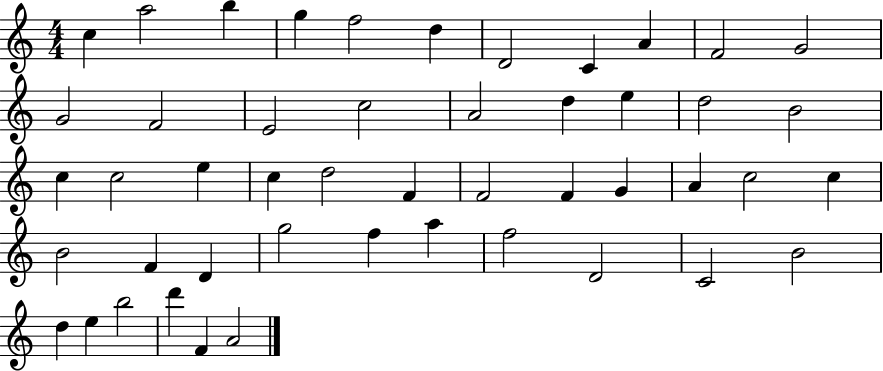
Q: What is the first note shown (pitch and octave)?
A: C5